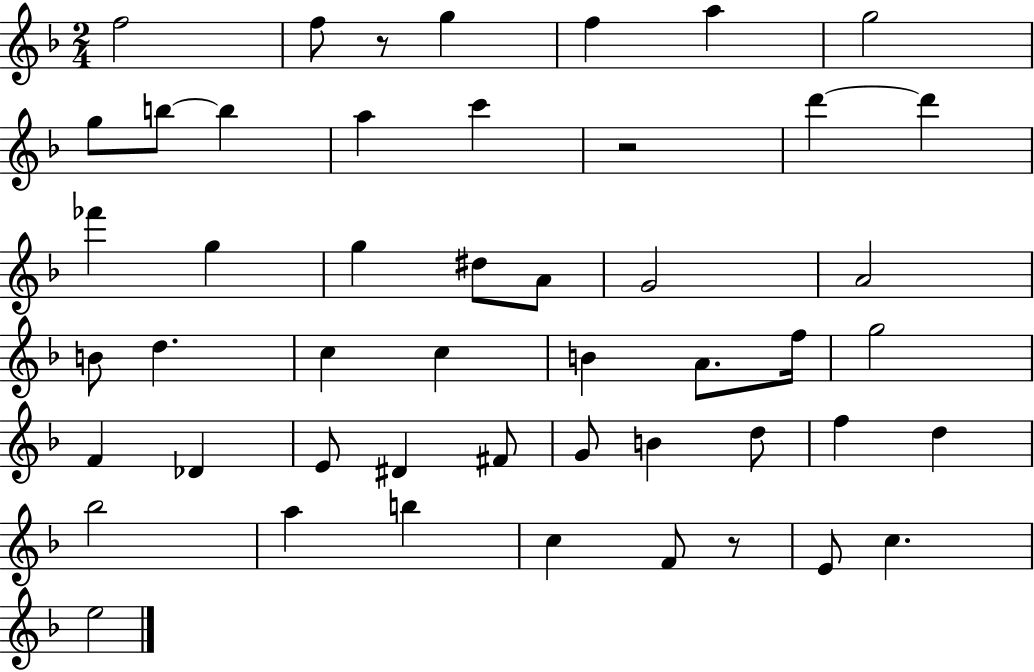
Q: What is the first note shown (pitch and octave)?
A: F5